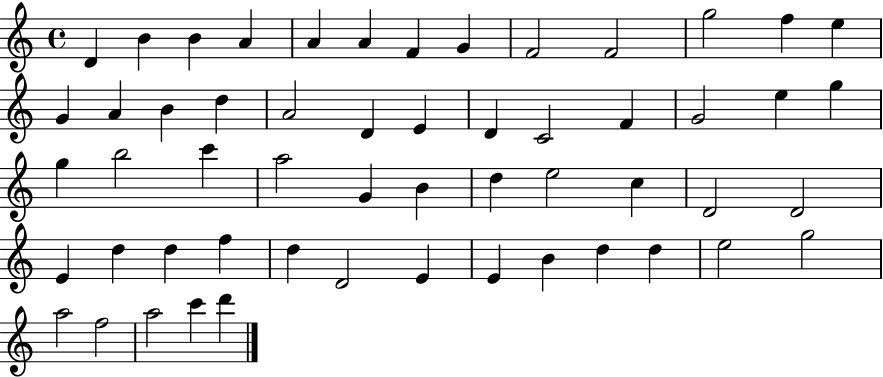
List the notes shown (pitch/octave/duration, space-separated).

D4/q B4/q B4/q A4/q A4/q A4/q F4/q G4/q F4/h F4/h G5/h F5/q E5/q G4/q A4/q B4/q D5/q A4/h D4/q E4/q D4/q C4/h F4/q G4/h E5/q G5/q G5/q B5/h C6/q A5/h G4/q B4/q D5/q E5/h C5/q D4/h D4/h E4/q D5/q D5/q F5/q D5/q D4/h E4/q E4/q B4/q D5/q D5/q E5/h G5/h A5/h F5/h A5/h C6/q D6/q